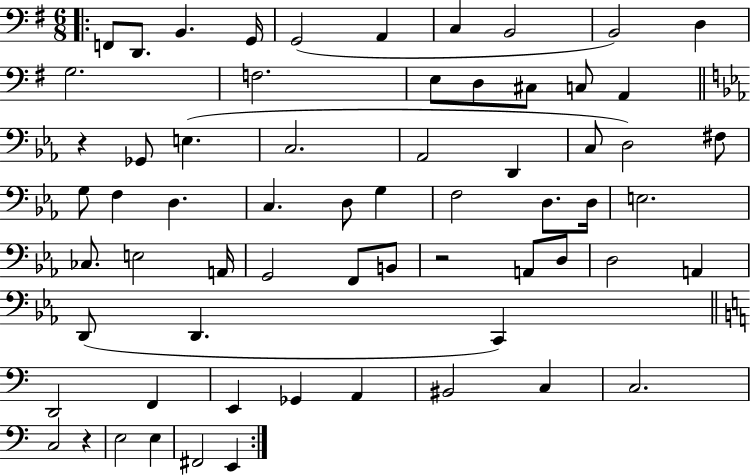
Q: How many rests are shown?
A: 3